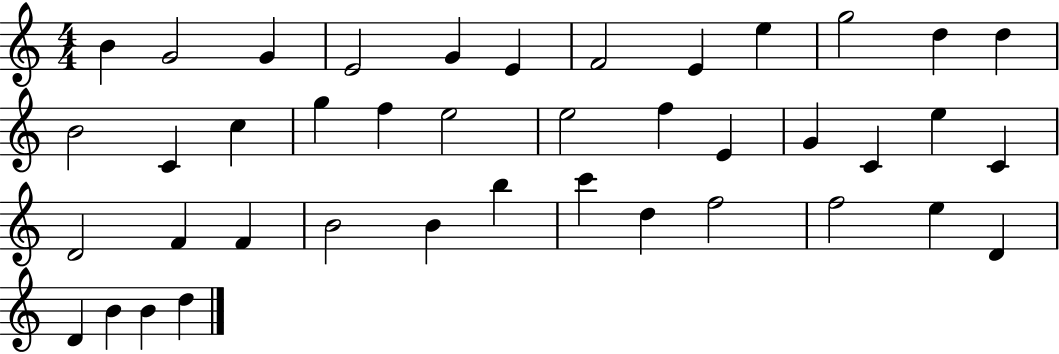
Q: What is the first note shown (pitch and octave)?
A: B4